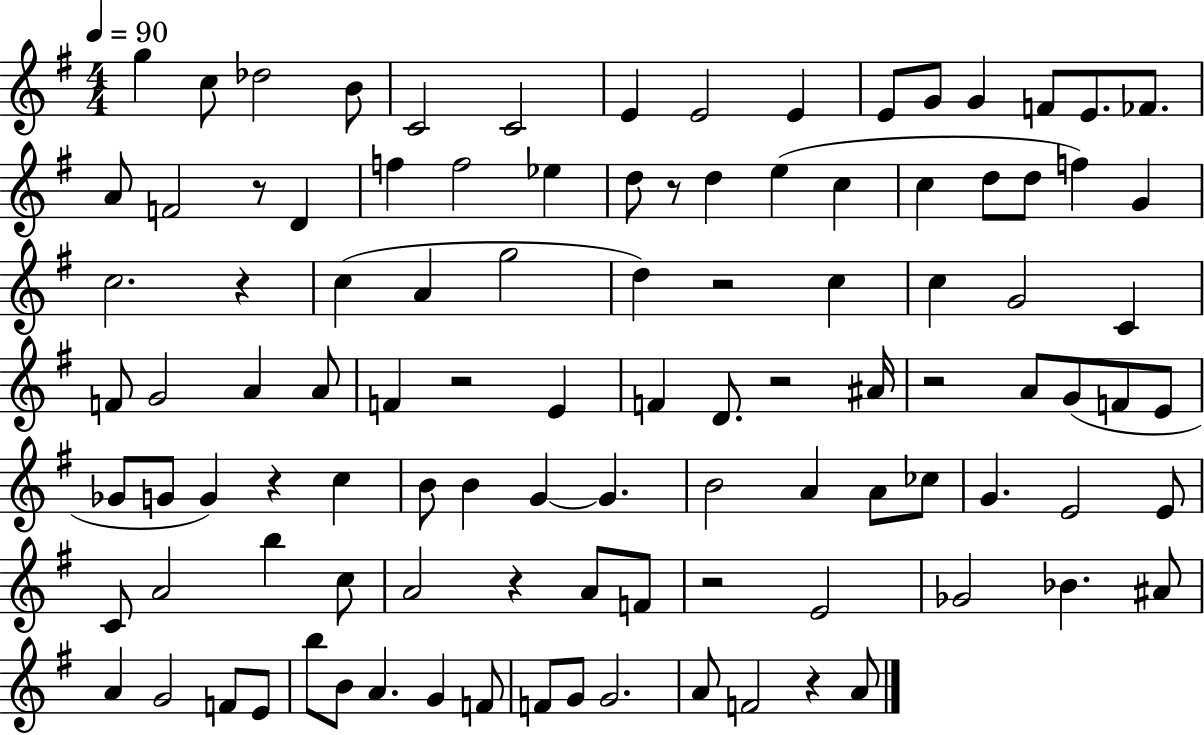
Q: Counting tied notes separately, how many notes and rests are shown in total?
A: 104